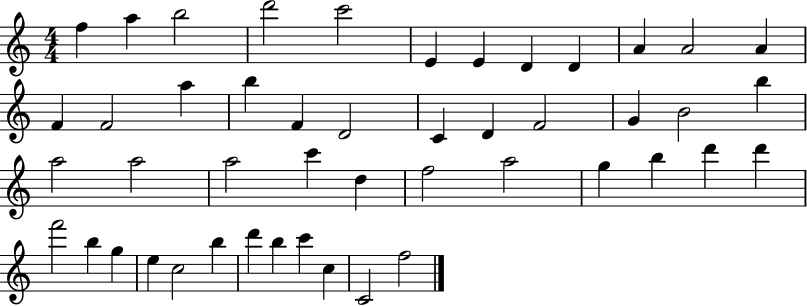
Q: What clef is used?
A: treble